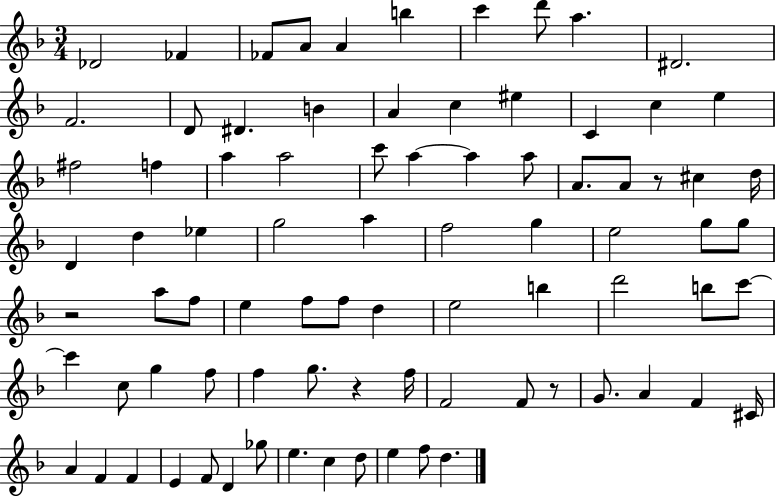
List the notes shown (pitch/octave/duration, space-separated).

Db4/h Fb4/q Fb4/e A4/e A4/q B5/q C6/q D6/e A5/q. D#4/h. F4/h. D4/e D#4/q. B4/q A4/q C5/q E#5/q C4/q C5/q E5/q F#5/h F5/q A5/q A5/h C6/e A5/q A5/q A5/e A4/e. A4/e R/e C#5/q D5/s D4/q D5/q Eb5/q G5/h A5/q F5/h G5/q E5/h G5/e G5/e R/h A5/e F5/e E5/q F5/e F5/e D5/q E5/h B5/q D6/h B5/e C6/e C6/q C5/e G5/q F5/e F5/q G5/e. R/q F5/s F4/h F4/e R/e G4/e. A4/q F4/q C#4/s A4/q F4/q F4/q E4/q F4/e D4/q Gb5/e E5/q. C5/q D5/e E5/q F5/e D5/q.